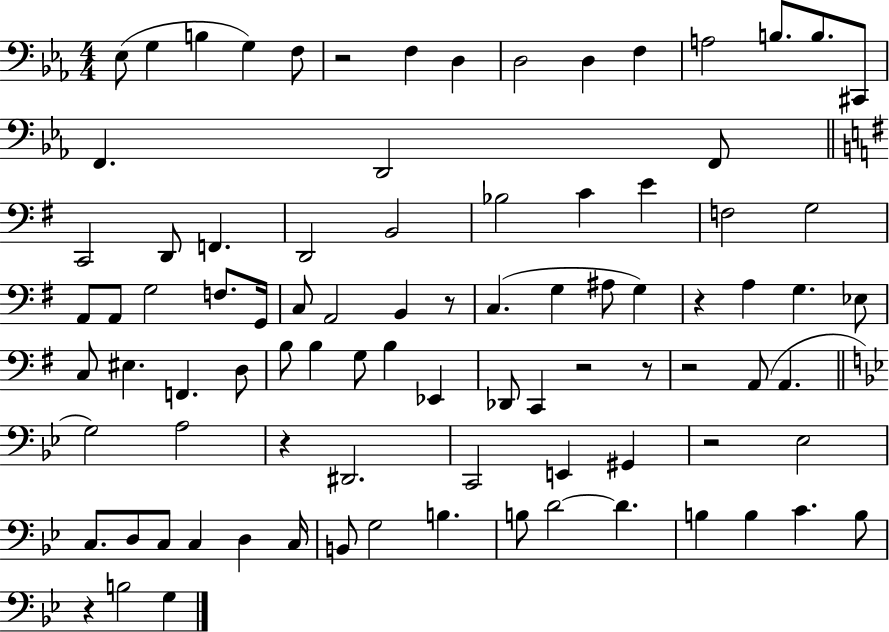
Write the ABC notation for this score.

X:1
T:
M:4/4
L:1/8
K:Eb clef=bass
(E, G,2 =B,2 G,2) F, | z4 F,2 D,2 | D,4 D,2 F,2 | =A,4 =B,3/2 =B,3/2 ^C,, |
F,,3 D,,4 F,, ||
K:G clef=bass
C,,4 D,, =F,,3 | D,,4 B,,4 | _B,4 C2 E2 | =F,4 G,4 |
A,, A,, G,4 =F,3/2 G,,/2 | C, A,,4 B,,2 z | (C,3 G,2 ^A, G,2) | z2 A,2 G,3 _E, |
C, ^E,3 =F,,3 D, | B, B,2 G, B,2 _E,,2 | _D,, C,,2 z4 z | z4 (A,, A,,3 ||
K:Bb clef=bass
G,4) A,4 | z2 ^D,,6 | C,,4 =E,,2 ^G,,2 | z4 E,4 |
C,3/2 D, C, C,2 D,2 C,/2 | =B,, G,4 =B,3 | =B, D4- D3 | =B,2 =B,2 C3 =B, |
z2 =B,4 G,2 |]